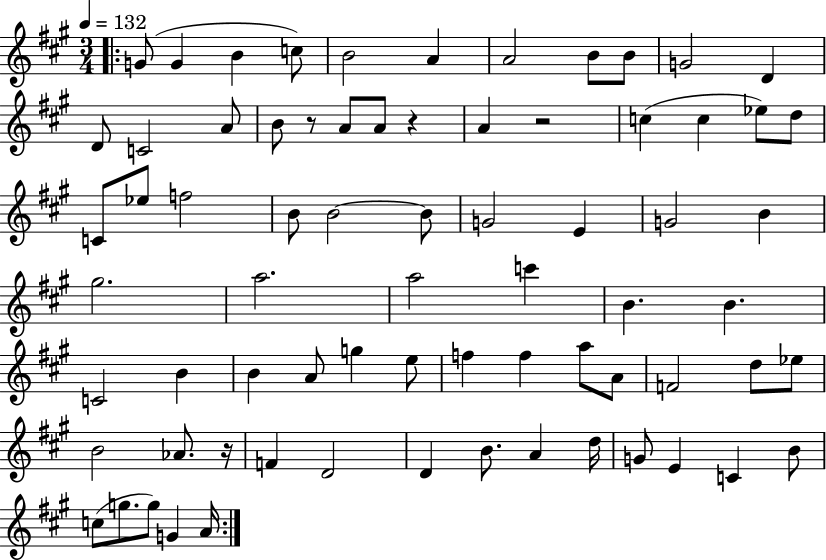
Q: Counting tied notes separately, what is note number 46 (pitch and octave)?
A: F5